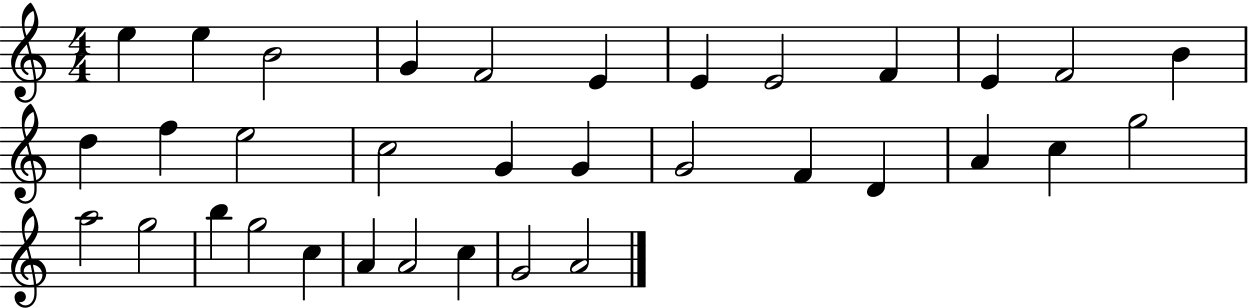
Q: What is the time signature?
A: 4/4